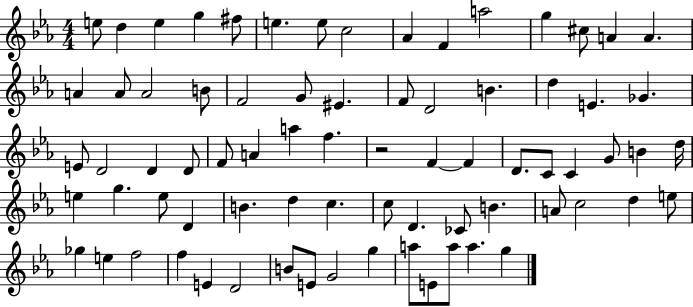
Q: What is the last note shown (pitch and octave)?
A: G5